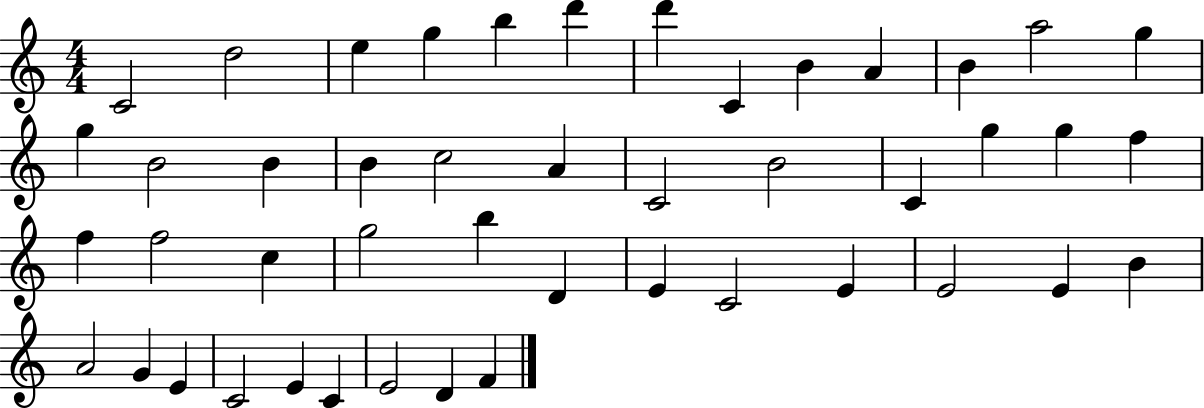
X:1
T:
M:4/4
L:1/8
K:C
C4 d4 | e2 g2 b2 d'2 | d'2 C2 B2 A2 | B2 a4 g2 |
g2 B4 B2 | B2 c4 A2 | C4 B4 | C2 g2 g2 f2 |
f2 f4 c2 | g4 b2 D2 | E2 C4 E2 | E4 E2 B2 |
A4 G2 E2 | C4 E2 C2 | E4 D2 F2 |]